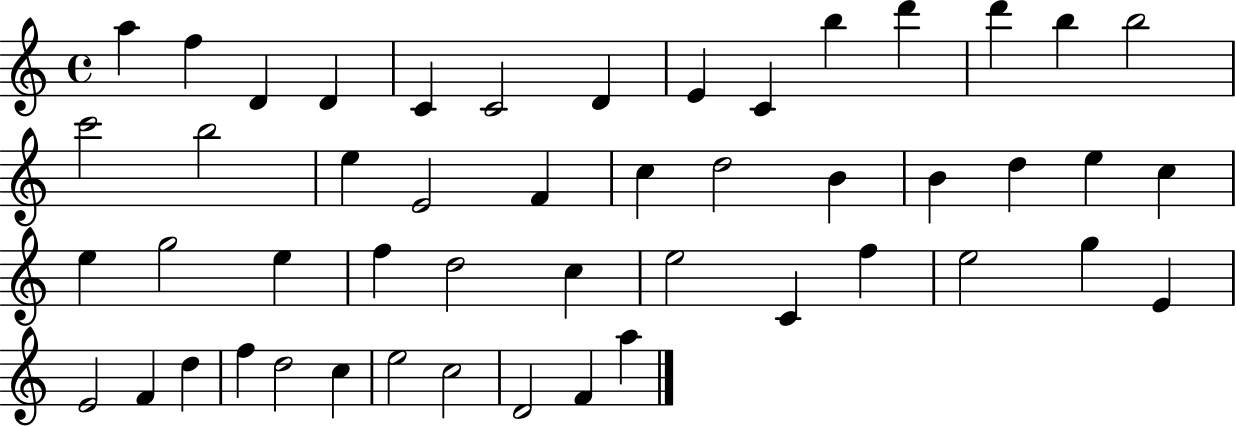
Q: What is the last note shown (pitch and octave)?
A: A5